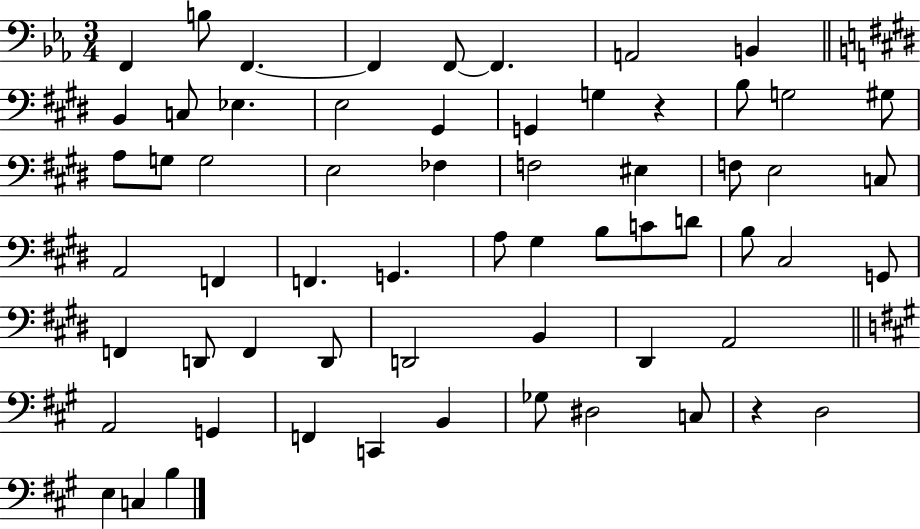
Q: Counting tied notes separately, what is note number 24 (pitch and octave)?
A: F3